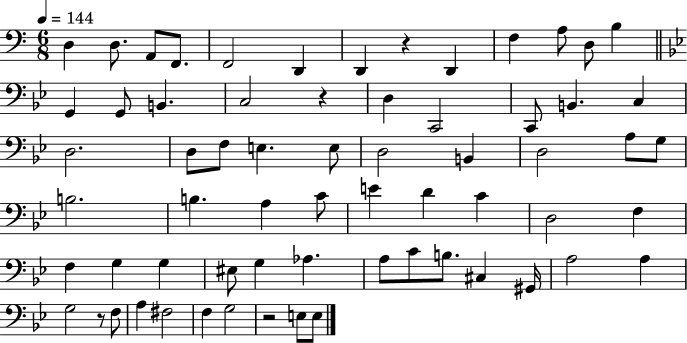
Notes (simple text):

D3/q D3/e. A2/e F2/e. F2/h D2/q D2/q R/q D2/q F3/q A3/e D3/e B3/q G2/q G2/e B2/q. C3/h R/q D3/q C2/h C2/e B2/q. C3/q D3/h. D3/e F3/e E3/q. E3/e D3/h B2/q D3/h A3/e G3/e B3/h. B3/q. A3/q C4/e E4/q D4/q C4/q D3/h F3/q F3/q G3/q G3/q E#3/e G3/q Ab3/q. A3/e C4/e B3/e. C#3/q G#2/s A3/h A3/q G3/h R/e F3/e A3/q F#3/h F3/q G3/h R/h E3/e E3/e